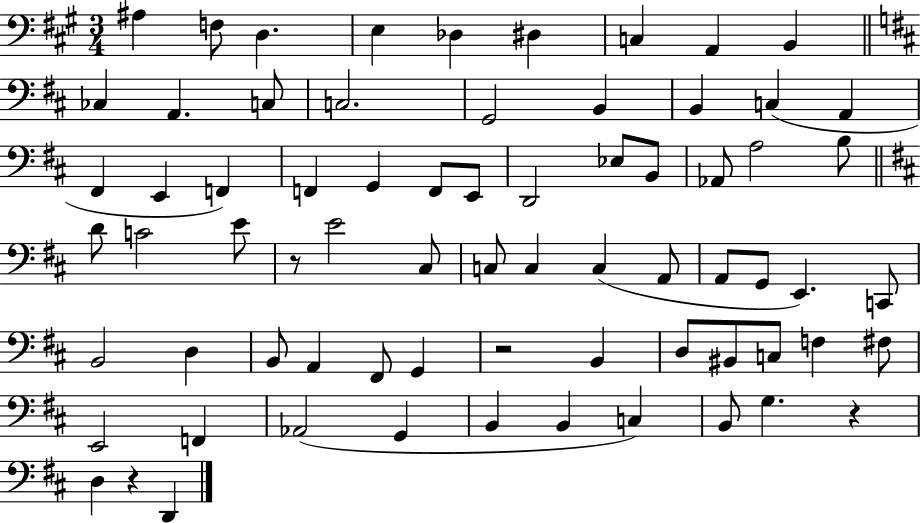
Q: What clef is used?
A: bass